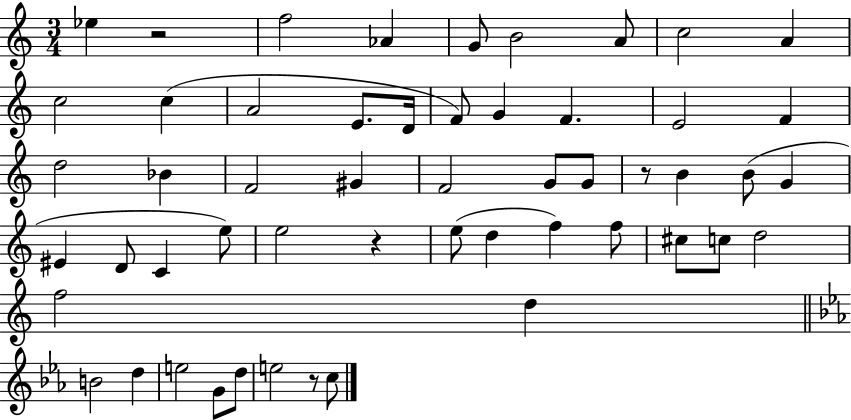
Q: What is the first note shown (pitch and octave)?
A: Eb5